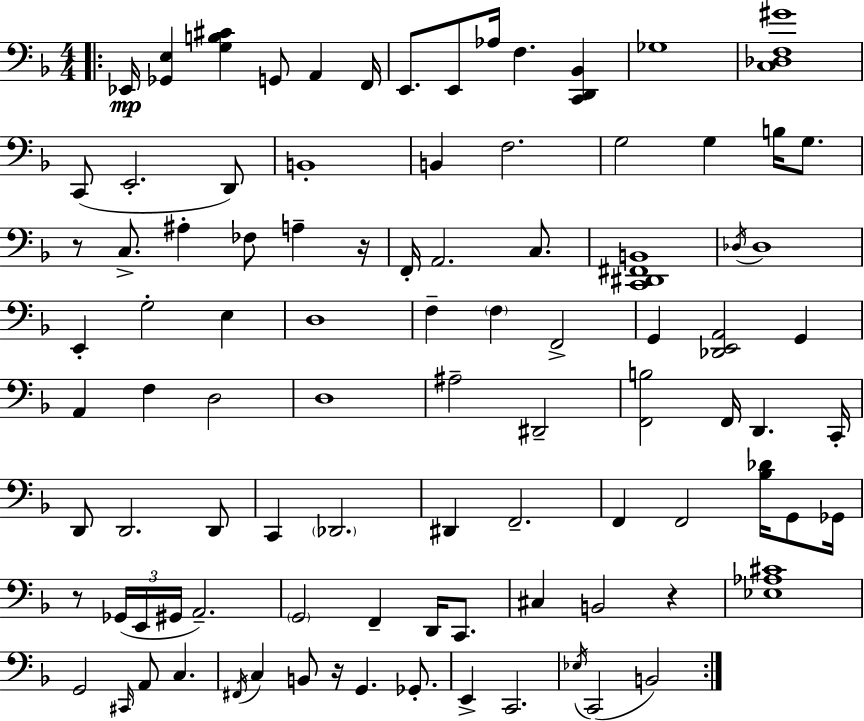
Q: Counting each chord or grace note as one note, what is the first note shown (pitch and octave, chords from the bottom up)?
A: Eb2